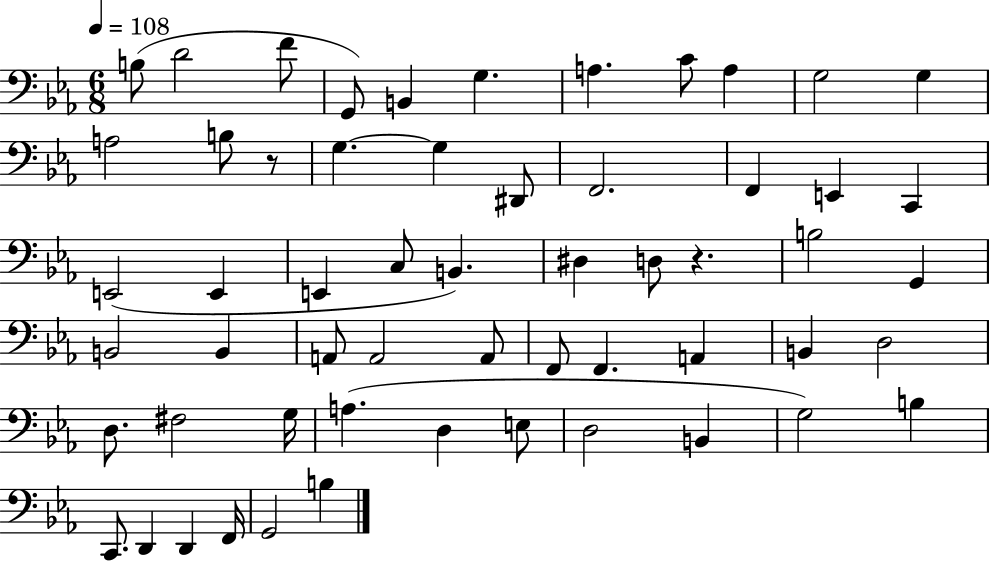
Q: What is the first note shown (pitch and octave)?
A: B3